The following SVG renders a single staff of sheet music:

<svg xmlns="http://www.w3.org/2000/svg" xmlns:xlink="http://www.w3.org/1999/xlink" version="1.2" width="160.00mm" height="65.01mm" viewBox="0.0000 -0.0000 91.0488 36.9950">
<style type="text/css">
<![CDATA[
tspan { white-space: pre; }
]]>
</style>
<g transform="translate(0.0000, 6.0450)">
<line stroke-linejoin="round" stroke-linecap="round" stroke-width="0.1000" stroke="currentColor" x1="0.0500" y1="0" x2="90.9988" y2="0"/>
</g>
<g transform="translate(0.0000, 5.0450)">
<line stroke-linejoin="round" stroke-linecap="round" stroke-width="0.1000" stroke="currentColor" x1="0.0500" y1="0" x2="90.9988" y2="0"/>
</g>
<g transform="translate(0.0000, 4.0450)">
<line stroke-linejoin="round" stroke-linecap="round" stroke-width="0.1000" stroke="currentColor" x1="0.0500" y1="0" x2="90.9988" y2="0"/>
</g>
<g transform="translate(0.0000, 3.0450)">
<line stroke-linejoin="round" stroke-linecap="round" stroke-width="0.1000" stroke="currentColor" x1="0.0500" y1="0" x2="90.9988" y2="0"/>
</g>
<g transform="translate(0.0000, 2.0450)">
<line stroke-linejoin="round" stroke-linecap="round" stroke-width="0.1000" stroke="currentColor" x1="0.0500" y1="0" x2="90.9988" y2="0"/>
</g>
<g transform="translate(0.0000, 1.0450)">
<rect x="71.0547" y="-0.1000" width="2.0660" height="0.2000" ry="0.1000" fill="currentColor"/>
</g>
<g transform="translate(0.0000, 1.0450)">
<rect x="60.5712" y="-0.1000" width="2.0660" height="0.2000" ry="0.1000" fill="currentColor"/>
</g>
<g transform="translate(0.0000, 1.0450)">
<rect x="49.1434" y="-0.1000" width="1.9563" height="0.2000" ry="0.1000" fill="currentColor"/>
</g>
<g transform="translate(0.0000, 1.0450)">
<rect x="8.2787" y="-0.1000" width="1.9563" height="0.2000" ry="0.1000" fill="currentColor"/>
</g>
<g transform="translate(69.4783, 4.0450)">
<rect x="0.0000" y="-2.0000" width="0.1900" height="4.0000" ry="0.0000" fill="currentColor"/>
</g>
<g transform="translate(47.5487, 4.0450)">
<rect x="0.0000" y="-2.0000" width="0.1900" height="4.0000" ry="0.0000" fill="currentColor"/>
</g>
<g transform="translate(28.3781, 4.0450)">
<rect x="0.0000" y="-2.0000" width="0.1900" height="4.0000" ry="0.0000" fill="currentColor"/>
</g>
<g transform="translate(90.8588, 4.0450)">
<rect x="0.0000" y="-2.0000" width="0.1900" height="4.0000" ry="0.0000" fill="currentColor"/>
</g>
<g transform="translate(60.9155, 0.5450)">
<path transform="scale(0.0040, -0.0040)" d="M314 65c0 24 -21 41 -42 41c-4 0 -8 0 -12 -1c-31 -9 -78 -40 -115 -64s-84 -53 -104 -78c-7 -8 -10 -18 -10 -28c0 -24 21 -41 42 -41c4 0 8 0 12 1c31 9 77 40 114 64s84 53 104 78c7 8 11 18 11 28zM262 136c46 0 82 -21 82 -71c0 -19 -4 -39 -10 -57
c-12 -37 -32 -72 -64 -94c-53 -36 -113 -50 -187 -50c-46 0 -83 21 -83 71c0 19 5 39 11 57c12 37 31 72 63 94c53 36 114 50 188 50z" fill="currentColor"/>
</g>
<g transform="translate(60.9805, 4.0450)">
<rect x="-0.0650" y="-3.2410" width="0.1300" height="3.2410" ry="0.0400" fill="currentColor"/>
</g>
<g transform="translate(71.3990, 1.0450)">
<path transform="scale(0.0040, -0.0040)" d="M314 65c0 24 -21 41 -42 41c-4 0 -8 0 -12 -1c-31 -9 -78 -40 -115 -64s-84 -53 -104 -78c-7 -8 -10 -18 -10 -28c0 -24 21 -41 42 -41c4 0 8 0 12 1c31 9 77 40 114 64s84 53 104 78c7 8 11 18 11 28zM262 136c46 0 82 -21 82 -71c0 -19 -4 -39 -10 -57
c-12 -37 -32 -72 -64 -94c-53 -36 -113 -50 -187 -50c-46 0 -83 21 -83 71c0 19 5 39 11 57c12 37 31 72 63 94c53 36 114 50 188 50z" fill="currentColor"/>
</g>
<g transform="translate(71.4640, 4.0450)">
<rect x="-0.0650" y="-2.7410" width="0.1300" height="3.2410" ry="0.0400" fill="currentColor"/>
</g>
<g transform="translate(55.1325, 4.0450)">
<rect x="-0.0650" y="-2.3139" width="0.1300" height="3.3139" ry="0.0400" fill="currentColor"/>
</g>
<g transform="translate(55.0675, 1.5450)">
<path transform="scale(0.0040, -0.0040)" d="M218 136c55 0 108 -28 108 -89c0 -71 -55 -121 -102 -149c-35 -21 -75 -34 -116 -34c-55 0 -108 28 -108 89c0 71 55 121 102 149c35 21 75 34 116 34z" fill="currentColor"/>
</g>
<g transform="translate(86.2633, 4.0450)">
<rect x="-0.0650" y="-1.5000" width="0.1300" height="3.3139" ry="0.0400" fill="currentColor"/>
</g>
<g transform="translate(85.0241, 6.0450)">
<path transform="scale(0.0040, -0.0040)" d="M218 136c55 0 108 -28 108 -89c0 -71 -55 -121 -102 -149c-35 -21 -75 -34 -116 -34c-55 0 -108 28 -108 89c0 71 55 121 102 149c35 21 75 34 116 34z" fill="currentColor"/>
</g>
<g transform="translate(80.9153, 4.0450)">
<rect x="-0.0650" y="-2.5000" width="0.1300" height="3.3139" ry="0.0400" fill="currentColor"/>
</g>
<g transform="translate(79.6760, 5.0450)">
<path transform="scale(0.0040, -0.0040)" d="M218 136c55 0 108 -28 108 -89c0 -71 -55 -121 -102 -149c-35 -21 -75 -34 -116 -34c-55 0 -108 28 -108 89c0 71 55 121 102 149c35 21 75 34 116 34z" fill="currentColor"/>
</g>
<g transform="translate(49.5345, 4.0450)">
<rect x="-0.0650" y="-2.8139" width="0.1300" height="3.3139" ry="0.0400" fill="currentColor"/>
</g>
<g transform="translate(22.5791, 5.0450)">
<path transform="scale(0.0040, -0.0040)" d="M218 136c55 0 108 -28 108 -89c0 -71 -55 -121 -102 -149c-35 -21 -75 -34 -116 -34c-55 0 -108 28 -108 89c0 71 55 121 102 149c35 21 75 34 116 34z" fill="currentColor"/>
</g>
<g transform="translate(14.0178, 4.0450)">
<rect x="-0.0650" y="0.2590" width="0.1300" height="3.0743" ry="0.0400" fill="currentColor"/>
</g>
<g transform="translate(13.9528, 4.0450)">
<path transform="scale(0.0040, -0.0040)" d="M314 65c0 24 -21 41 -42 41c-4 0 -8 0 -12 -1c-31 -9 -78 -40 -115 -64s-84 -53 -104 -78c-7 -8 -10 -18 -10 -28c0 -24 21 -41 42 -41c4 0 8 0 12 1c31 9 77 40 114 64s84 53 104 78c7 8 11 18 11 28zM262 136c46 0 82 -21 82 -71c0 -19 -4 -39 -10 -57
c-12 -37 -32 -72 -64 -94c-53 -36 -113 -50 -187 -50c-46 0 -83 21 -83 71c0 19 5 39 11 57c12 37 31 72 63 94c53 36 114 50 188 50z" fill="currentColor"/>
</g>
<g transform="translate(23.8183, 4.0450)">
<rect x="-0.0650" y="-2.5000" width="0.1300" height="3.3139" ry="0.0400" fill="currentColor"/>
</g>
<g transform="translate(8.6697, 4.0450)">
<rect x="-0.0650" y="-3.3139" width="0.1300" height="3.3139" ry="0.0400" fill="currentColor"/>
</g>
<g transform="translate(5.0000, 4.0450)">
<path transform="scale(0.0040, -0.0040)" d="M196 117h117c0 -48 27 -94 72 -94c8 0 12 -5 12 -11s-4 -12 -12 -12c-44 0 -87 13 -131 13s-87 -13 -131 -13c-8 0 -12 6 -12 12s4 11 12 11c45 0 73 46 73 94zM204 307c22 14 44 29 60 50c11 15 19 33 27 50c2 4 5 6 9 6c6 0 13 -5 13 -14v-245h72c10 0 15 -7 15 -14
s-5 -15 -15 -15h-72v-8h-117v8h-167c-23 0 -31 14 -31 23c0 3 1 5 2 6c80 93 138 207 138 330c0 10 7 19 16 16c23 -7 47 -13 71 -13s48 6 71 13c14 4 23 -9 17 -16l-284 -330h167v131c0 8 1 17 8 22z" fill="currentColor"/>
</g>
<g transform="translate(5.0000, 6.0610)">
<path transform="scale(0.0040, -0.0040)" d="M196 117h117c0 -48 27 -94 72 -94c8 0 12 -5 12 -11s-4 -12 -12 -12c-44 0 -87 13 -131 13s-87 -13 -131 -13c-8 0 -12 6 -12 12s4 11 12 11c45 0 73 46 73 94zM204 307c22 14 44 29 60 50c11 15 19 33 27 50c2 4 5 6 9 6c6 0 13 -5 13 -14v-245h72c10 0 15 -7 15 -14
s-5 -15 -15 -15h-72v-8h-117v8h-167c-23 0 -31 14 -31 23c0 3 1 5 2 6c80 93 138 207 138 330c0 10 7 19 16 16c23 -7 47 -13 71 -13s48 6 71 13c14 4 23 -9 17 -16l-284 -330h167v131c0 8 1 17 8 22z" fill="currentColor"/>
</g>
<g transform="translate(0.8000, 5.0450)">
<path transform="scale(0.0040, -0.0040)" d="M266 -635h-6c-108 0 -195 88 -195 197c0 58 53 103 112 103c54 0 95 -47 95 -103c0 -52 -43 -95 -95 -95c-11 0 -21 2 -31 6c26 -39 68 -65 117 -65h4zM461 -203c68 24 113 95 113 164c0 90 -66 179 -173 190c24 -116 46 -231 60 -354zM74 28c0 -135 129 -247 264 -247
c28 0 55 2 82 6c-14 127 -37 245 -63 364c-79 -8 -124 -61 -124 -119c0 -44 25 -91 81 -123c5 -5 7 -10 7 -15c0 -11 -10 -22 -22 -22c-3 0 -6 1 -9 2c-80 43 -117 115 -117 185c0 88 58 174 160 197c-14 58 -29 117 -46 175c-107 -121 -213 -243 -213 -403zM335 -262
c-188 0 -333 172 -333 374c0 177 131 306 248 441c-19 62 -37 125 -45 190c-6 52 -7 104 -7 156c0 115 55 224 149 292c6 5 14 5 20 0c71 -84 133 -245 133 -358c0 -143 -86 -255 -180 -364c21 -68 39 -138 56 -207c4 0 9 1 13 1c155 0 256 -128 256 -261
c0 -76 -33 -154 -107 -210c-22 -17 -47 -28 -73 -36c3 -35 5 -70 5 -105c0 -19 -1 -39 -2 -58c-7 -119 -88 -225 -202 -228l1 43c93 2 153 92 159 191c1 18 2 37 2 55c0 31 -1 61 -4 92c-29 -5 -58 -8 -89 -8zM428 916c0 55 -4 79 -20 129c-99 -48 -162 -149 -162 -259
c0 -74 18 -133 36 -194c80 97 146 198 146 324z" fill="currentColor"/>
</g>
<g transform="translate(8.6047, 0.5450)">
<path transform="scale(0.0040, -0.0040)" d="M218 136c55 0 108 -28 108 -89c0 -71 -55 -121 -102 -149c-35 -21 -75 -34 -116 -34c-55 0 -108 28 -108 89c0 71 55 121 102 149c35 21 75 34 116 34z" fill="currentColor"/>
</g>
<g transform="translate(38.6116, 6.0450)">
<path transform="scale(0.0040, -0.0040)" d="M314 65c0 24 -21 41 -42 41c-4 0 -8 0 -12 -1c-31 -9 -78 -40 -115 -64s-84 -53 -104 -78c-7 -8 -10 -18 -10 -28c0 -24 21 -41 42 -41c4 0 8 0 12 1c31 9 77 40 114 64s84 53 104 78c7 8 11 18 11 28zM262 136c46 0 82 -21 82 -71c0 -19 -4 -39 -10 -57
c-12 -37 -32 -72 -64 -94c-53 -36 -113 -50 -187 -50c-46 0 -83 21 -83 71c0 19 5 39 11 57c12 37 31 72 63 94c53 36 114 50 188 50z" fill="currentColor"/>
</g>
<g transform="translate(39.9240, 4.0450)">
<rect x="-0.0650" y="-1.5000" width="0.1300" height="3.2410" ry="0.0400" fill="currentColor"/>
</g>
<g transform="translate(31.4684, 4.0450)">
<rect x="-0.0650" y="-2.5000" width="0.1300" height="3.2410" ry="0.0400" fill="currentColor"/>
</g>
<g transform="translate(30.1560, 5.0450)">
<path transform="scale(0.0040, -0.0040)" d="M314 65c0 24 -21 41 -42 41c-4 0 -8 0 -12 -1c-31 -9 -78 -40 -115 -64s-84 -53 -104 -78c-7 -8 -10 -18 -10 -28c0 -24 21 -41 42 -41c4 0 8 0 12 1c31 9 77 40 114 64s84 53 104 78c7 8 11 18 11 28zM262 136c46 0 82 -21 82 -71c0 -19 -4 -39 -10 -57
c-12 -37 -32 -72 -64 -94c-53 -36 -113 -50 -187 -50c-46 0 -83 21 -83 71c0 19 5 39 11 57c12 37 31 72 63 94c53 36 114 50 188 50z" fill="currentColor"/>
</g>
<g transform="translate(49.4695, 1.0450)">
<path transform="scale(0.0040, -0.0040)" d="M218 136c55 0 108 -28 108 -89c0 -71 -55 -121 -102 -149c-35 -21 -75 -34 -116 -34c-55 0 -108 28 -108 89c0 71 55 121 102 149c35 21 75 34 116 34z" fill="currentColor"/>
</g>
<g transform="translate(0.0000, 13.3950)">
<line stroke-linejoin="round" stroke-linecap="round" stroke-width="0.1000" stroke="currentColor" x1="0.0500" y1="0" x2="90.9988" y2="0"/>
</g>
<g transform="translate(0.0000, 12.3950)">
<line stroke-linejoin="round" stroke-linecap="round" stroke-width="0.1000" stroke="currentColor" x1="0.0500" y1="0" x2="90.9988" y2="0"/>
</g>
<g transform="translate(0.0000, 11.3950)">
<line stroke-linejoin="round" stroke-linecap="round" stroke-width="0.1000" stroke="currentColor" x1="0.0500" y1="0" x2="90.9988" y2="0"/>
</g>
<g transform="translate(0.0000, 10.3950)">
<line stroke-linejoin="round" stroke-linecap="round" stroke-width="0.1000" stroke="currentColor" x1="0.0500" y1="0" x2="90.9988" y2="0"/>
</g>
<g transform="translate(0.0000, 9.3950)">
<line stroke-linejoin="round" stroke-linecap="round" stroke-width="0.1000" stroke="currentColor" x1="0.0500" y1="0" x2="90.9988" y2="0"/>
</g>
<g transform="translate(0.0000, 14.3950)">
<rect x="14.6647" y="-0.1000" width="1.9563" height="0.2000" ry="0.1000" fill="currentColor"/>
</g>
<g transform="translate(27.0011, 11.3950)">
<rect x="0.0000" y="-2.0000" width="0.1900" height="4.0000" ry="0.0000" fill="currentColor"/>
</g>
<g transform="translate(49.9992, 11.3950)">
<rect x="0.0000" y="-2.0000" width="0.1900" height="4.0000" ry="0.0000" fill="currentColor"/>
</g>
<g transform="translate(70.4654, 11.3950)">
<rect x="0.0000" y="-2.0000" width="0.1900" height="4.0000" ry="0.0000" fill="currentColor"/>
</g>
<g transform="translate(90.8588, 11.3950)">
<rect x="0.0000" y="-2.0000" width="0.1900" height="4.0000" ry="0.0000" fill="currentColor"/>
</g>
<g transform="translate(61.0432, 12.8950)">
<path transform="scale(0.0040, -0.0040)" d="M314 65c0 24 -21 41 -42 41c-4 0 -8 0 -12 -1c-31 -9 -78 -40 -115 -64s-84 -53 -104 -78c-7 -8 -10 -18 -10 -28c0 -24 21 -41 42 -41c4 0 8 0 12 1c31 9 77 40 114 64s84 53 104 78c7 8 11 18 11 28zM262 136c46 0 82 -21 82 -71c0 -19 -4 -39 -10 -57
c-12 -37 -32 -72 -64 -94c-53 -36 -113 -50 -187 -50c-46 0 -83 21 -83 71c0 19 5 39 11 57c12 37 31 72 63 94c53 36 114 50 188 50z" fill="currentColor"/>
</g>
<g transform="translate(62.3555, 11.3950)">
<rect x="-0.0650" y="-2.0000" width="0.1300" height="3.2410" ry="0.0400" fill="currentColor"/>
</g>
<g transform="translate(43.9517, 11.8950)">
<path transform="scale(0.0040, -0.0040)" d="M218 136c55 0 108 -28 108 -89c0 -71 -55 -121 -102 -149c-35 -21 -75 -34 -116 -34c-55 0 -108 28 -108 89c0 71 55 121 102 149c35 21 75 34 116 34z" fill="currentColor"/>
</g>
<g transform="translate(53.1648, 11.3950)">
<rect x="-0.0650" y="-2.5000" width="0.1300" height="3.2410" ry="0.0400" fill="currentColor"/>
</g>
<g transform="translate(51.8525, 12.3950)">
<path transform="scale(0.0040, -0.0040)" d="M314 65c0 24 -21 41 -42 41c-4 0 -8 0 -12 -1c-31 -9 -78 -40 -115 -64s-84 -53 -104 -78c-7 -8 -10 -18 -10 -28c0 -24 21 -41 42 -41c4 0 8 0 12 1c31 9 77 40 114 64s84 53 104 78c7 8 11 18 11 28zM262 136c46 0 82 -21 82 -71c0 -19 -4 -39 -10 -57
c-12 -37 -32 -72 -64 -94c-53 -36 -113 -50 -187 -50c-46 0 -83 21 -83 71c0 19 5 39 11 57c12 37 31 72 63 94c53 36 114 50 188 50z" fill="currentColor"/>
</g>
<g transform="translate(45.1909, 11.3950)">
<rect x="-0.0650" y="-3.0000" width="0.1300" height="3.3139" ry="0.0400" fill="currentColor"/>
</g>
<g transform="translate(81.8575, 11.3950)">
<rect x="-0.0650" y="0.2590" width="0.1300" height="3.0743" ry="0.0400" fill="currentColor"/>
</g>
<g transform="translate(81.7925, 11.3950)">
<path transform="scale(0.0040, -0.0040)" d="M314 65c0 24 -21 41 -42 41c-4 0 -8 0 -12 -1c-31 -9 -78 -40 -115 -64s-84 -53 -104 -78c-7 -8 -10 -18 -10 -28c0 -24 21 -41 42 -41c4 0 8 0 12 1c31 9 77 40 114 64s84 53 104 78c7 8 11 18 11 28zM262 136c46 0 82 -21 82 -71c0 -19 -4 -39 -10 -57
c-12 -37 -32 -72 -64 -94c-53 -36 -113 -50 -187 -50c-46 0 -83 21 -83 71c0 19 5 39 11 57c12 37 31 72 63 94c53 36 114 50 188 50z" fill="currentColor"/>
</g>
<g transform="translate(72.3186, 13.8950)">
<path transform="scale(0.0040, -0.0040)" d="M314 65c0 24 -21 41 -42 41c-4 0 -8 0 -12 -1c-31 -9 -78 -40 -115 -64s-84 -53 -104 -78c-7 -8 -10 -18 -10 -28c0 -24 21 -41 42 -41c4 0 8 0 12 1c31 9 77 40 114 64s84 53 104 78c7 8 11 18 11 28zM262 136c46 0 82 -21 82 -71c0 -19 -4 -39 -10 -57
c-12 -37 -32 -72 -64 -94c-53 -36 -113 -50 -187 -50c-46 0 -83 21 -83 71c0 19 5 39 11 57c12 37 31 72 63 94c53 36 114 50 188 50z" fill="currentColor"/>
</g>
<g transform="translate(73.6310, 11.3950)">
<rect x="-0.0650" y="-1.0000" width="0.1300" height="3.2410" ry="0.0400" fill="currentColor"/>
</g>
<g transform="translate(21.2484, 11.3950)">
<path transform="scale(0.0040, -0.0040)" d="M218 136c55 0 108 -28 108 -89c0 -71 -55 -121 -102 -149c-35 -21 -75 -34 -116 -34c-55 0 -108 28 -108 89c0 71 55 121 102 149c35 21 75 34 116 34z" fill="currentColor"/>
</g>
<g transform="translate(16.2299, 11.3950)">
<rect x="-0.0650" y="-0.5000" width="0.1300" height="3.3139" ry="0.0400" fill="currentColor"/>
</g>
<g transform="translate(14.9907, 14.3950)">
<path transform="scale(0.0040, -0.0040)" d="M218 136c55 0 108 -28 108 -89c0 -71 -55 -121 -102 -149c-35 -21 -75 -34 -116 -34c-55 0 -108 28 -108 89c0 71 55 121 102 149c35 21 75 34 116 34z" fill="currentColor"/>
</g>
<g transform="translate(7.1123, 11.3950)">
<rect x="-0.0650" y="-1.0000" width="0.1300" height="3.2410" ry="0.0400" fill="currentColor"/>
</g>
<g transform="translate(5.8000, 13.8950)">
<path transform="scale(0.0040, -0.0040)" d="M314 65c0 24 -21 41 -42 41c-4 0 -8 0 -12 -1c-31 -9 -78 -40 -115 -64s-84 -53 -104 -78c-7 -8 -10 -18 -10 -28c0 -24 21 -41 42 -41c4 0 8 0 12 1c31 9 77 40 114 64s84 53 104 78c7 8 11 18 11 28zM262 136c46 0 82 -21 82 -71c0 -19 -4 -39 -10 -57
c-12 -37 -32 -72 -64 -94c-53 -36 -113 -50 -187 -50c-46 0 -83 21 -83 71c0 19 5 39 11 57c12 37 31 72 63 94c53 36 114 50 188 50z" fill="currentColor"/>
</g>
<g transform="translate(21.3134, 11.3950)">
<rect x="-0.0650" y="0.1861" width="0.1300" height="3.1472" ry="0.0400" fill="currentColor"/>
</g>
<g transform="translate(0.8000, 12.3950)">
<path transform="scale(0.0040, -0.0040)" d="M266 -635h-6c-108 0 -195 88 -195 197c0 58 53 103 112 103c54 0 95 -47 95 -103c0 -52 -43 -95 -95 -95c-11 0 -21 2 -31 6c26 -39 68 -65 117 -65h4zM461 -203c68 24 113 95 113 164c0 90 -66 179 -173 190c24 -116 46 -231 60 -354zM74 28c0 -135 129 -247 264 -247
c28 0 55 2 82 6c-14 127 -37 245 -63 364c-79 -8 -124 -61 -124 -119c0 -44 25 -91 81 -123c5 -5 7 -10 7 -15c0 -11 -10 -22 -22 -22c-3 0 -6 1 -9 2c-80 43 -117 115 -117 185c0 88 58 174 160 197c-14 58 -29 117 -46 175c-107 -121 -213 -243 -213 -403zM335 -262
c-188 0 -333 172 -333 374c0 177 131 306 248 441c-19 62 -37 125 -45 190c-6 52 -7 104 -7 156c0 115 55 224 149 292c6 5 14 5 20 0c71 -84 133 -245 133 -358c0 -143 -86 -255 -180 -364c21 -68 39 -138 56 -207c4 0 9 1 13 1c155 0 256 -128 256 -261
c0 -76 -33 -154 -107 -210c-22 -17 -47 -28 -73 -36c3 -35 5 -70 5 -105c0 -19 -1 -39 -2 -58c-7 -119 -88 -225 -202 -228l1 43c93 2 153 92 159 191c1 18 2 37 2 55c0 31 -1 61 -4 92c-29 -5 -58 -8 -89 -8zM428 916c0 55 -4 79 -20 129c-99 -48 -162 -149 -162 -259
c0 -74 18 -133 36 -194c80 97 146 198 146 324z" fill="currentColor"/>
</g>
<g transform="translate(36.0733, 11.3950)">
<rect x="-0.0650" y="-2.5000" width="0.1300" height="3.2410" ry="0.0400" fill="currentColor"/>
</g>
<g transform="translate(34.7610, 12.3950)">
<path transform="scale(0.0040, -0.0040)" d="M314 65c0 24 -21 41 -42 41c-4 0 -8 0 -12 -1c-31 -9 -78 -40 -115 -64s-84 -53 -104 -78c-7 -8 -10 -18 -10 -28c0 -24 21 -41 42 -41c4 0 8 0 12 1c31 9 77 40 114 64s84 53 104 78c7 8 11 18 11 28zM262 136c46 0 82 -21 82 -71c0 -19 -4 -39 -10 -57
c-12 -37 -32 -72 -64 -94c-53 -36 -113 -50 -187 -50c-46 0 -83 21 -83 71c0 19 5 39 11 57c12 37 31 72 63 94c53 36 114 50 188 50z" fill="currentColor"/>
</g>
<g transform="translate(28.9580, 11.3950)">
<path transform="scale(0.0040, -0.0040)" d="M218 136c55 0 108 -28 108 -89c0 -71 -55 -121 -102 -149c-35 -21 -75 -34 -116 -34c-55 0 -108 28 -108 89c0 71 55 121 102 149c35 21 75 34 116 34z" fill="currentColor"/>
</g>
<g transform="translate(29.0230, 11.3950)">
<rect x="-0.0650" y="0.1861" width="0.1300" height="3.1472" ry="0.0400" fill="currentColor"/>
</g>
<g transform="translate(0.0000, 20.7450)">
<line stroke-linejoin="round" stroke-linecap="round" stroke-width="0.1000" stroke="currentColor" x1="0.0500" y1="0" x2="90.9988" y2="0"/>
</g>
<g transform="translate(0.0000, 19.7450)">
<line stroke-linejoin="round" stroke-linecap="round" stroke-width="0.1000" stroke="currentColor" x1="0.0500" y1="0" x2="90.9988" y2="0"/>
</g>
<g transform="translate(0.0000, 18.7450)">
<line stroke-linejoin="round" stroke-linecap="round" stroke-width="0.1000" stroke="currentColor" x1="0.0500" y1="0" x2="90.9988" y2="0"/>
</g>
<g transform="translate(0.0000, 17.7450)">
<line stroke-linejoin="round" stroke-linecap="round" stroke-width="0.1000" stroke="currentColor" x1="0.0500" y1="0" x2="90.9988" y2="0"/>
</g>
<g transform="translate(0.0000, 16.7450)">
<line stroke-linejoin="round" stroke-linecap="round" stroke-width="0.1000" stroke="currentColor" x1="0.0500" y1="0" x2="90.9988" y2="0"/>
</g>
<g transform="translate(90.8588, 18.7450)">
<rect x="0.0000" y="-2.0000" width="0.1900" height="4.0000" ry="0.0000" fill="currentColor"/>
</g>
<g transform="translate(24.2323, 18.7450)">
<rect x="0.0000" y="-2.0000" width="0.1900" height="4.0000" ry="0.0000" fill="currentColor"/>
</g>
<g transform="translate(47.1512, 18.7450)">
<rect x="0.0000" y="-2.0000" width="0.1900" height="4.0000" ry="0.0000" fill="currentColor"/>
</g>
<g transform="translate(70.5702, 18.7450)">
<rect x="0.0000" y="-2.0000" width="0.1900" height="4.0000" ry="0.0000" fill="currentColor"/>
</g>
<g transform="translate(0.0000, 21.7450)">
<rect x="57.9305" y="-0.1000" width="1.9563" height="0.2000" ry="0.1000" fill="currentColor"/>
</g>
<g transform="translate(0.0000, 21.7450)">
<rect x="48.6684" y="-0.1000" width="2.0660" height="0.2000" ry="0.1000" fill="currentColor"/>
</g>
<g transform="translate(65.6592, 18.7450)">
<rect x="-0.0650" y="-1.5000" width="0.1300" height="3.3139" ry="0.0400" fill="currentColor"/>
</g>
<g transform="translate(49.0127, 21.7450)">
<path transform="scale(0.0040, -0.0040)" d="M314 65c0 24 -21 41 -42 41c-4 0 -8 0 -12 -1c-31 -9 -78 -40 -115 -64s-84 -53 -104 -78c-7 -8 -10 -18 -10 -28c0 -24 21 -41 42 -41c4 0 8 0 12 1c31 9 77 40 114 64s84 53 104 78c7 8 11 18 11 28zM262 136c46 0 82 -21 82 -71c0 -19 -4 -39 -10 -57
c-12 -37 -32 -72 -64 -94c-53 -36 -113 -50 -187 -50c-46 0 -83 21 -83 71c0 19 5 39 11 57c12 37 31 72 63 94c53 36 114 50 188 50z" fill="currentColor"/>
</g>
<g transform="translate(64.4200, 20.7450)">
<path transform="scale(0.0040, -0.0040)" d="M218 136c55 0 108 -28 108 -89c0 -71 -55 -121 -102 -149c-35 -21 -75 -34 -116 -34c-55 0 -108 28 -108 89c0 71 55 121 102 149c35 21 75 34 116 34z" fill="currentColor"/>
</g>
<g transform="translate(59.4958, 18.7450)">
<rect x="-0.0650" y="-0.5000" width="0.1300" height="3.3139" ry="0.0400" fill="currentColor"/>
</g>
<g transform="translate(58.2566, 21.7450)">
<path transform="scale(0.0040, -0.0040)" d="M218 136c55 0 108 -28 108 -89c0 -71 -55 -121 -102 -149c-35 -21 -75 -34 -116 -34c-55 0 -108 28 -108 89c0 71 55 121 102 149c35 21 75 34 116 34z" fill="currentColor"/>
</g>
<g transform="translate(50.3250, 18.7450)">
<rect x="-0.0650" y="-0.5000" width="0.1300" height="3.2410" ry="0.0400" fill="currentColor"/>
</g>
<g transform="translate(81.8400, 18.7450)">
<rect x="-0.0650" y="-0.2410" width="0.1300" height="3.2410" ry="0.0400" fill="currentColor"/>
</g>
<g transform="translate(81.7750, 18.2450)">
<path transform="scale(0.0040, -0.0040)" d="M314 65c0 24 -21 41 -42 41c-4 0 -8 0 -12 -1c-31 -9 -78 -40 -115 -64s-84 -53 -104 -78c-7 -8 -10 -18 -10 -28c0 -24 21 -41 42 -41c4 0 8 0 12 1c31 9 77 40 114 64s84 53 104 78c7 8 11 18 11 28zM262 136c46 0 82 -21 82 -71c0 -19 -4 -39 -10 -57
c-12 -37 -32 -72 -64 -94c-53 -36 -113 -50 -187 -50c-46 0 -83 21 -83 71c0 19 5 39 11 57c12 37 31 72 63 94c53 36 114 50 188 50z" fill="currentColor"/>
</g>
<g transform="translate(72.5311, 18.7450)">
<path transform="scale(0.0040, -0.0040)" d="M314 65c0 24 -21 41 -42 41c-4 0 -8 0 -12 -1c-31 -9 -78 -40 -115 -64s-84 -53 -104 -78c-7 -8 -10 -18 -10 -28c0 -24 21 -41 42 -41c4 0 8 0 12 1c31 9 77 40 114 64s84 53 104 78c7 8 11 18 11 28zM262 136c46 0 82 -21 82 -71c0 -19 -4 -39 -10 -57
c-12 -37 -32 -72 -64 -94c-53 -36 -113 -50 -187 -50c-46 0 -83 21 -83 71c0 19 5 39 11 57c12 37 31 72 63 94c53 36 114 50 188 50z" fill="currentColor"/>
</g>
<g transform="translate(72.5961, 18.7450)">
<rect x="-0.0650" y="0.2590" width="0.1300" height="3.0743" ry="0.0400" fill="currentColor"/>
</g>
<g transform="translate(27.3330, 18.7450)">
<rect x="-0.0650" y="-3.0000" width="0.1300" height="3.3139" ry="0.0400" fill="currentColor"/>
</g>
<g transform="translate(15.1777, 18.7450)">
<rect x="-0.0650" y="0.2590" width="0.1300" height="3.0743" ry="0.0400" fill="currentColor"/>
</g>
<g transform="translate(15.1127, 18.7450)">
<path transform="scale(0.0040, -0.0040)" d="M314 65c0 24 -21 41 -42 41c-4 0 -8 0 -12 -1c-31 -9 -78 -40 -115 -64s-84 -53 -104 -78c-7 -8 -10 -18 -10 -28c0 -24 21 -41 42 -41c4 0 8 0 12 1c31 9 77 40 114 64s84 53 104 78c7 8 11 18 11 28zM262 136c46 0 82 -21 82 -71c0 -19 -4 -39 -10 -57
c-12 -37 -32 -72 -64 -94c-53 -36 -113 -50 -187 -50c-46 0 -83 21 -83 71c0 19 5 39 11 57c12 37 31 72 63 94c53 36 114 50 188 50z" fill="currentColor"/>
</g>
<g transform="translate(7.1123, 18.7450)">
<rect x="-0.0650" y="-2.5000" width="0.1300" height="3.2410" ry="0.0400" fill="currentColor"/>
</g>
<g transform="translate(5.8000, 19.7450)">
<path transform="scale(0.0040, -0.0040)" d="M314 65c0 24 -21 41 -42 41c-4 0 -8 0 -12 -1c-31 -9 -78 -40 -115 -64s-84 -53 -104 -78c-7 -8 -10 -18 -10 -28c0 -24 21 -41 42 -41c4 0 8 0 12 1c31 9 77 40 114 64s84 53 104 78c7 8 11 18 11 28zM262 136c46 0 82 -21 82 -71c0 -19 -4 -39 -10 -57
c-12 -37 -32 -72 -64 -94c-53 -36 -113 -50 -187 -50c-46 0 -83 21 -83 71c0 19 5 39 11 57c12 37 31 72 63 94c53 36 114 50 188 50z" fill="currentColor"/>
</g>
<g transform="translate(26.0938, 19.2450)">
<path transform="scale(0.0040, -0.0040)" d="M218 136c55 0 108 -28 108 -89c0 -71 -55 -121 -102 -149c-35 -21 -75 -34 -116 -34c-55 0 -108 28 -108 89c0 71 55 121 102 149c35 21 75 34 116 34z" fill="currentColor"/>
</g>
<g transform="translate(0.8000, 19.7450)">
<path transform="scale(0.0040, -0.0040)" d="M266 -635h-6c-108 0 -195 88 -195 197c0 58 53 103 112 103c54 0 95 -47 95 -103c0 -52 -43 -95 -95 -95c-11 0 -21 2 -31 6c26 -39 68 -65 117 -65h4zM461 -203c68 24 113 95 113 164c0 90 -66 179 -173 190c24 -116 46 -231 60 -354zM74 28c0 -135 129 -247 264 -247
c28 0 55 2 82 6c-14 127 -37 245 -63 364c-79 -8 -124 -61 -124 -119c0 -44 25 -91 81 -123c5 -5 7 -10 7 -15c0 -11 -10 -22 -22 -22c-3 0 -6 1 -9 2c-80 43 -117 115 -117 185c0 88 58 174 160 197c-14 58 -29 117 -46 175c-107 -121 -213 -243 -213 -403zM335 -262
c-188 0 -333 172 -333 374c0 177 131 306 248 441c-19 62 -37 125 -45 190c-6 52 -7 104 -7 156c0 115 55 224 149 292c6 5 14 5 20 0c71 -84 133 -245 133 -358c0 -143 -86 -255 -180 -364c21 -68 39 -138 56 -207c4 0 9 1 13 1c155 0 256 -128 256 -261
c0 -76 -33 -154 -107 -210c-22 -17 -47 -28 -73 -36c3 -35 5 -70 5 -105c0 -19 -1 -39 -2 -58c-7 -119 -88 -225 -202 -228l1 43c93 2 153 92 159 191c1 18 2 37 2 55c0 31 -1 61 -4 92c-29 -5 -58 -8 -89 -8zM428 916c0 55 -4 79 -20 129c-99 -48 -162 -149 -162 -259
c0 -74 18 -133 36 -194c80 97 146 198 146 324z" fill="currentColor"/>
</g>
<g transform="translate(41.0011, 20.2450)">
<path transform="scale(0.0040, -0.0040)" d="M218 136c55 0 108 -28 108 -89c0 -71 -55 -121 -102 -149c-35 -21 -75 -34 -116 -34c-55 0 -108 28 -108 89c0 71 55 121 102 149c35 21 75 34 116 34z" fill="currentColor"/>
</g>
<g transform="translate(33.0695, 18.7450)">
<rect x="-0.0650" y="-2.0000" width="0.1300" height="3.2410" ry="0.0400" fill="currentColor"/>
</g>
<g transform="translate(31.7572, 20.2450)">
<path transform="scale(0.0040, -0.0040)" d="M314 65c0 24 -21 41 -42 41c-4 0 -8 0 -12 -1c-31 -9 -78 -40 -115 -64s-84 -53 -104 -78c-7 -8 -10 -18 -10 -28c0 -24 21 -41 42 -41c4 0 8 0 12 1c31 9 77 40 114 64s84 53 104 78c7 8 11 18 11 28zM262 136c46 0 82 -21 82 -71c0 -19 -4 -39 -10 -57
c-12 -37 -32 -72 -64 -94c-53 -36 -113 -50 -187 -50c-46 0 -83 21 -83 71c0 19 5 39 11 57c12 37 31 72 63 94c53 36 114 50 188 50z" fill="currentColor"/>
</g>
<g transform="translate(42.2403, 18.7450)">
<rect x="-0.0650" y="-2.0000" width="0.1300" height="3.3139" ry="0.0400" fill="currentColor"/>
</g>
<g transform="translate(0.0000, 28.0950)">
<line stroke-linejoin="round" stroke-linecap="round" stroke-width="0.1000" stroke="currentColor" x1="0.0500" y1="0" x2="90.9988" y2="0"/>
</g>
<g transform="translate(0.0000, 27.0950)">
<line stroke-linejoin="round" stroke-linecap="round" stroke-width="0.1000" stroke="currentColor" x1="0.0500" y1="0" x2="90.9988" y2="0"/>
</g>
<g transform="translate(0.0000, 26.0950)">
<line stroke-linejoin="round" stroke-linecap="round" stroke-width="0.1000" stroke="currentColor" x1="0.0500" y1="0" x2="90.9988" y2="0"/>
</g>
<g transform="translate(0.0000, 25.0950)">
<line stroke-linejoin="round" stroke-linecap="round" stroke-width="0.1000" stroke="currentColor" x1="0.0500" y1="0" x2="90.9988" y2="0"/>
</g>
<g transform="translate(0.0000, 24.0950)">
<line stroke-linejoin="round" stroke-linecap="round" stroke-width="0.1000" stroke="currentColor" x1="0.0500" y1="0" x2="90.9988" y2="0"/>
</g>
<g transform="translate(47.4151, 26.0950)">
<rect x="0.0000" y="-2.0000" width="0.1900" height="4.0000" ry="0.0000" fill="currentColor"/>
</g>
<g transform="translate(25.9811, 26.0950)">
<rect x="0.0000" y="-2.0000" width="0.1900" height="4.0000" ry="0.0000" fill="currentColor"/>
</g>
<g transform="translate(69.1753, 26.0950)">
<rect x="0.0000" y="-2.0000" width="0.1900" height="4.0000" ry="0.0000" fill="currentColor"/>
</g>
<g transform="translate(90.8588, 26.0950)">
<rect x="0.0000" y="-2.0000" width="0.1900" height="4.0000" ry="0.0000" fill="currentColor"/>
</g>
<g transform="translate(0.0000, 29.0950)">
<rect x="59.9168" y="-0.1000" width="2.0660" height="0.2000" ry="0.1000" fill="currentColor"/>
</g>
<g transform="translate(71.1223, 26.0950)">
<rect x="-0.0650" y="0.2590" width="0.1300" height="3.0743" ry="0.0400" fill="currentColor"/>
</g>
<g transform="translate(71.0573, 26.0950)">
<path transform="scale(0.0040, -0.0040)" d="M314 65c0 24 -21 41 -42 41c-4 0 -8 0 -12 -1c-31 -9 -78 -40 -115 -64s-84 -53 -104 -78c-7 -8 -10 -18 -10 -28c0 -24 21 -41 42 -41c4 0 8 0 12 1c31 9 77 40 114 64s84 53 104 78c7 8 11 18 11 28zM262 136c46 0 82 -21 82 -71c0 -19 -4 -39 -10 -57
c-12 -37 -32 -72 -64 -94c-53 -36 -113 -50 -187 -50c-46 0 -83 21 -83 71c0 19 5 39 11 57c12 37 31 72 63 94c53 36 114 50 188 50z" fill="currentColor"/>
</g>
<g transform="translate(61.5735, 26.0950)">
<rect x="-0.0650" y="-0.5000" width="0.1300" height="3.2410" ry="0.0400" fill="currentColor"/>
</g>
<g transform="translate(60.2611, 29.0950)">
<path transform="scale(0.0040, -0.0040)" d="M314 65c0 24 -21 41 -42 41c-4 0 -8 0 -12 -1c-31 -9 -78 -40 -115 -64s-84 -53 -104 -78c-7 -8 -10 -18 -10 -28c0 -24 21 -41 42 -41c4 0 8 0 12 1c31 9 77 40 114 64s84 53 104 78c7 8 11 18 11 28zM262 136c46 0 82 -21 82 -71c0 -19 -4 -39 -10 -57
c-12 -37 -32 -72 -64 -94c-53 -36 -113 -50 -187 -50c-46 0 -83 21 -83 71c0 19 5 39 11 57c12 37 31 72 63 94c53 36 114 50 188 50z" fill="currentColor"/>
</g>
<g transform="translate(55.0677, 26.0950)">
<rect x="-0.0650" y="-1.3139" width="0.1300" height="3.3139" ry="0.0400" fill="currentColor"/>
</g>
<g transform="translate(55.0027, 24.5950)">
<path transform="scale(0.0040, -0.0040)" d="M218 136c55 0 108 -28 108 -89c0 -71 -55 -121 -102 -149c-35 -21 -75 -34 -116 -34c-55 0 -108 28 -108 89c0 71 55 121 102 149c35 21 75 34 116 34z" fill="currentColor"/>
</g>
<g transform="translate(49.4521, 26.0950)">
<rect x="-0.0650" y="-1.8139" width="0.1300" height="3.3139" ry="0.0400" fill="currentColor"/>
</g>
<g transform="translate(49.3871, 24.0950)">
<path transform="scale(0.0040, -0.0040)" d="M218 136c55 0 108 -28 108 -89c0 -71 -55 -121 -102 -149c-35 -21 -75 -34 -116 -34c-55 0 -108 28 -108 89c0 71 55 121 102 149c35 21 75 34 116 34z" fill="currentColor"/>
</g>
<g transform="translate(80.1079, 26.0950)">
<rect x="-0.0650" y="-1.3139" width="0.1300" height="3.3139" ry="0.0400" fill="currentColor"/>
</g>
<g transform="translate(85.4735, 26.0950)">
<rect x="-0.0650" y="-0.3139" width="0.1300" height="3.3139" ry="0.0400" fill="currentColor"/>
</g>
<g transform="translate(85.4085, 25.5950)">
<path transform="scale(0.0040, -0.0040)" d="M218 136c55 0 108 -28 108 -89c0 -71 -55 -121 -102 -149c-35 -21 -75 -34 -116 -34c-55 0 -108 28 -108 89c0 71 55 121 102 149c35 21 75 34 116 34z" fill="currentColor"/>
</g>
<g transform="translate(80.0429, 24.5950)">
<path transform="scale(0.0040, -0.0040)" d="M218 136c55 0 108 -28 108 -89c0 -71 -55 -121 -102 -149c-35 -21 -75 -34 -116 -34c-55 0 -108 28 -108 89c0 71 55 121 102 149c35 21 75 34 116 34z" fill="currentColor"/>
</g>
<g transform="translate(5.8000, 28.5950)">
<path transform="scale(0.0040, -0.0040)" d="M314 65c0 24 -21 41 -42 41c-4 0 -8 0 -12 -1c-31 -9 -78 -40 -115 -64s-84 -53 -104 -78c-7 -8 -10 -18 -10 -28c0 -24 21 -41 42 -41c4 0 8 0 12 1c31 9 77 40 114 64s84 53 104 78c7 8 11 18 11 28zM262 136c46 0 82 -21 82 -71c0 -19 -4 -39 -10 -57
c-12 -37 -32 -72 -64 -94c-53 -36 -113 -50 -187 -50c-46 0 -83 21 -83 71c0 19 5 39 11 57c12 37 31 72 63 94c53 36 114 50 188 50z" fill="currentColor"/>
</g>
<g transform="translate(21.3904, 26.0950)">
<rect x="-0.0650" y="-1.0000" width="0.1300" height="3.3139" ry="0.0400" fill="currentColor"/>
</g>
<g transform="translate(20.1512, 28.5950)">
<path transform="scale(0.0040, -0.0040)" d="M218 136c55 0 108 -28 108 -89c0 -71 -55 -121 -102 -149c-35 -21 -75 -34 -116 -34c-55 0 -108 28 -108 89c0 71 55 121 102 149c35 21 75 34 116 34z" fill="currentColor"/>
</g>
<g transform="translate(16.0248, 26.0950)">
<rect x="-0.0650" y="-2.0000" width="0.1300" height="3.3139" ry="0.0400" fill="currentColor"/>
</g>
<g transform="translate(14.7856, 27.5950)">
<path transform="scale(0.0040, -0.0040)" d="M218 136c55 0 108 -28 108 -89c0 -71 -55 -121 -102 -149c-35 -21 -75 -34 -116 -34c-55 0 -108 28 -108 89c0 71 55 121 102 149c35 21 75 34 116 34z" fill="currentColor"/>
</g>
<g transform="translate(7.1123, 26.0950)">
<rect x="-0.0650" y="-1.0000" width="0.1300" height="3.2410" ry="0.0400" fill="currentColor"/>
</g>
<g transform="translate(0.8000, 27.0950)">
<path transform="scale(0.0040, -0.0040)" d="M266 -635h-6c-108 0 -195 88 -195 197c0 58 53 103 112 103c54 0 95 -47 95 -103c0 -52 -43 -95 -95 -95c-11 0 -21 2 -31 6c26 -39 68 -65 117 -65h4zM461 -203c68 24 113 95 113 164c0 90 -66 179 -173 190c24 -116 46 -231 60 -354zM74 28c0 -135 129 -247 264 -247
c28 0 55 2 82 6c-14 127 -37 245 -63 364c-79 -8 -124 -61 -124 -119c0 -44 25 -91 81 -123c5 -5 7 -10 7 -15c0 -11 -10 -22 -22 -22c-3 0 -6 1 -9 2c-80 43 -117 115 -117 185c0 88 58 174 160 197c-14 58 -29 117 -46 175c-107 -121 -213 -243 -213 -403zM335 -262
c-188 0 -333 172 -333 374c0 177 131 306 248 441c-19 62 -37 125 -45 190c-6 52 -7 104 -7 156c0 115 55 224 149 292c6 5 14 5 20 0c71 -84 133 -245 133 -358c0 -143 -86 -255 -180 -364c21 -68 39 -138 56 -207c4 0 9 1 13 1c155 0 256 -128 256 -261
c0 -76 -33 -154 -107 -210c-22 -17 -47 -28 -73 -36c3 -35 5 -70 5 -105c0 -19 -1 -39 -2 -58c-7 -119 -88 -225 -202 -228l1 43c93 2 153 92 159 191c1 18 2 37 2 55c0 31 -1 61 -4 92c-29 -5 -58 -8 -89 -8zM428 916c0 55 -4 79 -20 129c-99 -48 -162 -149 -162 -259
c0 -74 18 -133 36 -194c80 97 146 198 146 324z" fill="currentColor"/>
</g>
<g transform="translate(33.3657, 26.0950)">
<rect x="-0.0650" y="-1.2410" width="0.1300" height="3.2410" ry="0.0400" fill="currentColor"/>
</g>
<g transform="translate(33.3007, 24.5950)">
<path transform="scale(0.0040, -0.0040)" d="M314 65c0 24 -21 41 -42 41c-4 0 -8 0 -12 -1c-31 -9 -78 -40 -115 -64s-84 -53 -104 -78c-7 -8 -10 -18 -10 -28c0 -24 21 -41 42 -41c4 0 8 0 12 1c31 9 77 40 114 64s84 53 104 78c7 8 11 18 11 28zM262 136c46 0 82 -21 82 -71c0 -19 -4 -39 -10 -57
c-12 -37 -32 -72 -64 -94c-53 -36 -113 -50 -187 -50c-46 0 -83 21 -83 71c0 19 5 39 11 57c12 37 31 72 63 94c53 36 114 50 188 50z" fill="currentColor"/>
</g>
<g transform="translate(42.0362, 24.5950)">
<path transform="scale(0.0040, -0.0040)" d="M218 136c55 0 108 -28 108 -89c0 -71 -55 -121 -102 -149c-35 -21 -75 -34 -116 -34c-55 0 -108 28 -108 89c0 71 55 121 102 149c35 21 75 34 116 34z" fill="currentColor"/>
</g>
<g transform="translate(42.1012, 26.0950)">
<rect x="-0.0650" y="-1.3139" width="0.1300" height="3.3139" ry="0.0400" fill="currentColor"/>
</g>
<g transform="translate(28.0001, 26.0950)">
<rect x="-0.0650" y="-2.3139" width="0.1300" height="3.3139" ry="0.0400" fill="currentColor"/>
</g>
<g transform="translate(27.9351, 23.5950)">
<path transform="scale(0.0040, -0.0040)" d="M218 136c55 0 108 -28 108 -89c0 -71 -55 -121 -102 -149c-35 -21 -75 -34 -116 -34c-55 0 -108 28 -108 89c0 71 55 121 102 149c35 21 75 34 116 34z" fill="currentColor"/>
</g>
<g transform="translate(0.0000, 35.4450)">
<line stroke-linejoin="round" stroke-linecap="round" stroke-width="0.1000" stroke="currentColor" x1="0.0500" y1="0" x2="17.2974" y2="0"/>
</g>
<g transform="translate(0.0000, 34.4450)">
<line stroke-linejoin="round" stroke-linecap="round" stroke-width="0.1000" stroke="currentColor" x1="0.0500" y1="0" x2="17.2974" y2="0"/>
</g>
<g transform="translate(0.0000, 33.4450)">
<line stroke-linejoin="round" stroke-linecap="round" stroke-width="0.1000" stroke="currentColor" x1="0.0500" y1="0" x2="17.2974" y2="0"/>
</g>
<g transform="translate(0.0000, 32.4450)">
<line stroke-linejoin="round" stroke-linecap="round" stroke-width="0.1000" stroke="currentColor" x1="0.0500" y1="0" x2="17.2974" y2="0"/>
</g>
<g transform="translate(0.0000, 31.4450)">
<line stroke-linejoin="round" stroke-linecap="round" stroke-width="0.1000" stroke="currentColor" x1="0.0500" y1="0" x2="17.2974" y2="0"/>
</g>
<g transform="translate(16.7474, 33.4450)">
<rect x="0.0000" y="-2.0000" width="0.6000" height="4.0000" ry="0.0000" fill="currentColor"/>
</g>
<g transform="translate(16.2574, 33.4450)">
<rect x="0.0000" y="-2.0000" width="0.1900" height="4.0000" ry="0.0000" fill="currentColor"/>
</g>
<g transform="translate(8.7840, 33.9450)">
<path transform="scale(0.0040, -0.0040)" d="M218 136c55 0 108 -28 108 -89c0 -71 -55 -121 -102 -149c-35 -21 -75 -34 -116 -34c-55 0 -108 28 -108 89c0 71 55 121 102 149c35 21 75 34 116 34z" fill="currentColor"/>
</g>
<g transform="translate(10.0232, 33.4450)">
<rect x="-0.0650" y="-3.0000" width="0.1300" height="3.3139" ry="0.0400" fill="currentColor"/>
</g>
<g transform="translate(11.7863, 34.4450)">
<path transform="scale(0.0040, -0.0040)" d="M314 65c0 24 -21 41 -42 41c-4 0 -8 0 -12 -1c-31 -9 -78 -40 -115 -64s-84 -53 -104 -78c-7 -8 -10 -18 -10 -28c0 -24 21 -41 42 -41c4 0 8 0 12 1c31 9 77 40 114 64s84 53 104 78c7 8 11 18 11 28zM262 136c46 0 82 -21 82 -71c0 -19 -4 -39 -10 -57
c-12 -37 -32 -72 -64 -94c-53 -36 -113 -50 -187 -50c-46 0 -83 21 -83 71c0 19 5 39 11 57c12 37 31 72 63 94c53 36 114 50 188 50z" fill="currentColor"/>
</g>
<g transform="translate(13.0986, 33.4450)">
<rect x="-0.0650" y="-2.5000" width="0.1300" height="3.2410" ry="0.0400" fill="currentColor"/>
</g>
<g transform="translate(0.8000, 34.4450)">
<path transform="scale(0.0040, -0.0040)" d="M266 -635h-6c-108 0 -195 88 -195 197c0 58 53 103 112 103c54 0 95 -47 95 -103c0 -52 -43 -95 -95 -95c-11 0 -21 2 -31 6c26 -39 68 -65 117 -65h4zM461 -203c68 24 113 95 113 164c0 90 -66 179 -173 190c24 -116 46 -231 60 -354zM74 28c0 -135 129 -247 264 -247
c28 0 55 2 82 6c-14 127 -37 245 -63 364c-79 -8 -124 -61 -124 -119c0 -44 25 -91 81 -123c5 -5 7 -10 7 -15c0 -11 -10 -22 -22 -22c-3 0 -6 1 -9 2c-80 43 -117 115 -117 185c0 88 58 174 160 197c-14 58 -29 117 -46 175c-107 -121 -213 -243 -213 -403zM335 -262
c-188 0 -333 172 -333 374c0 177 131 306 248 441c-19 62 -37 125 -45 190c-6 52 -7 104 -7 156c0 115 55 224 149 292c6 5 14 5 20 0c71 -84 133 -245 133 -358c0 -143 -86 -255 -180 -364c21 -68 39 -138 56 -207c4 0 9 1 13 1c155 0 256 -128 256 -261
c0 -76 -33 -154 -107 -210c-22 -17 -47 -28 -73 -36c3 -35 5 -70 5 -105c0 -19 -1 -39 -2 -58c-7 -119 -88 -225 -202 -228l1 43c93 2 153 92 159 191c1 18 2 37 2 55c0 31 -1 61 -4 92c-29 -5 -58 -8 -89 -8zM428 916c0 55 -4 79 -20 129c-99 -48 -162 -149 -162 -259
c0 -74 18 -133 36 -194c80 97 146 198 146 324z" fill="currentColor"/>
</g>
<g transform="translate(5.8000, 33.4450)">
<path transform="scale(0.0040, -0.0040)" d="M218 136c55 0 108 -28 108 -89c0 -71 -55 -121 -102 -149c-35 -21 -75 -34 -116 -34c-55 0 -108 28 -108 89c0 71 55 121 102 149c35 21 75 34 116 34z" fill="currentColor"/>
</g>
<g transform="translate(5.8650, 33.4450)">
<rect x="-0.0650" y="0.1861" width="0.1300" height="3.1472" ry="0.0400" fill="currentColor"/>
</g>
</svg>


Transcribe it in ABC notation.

X:1
T:
M:4/4
L:1/8
K:C
b2 B4 G2 | G4 E4 | a2 g2 b4 | a4 G2 E2 |
D4 C2 B2 | B2 G4 A2 | G4 F4 | D4 B4 |
G4 B4 | A2 F4 F2 | C4 C2 E2 | B4 c4 |
D4 F2 D2 | g2 e4 e2 | f2 e2 C4 | B4 e2 c2 |
B2 A2 G4 |]